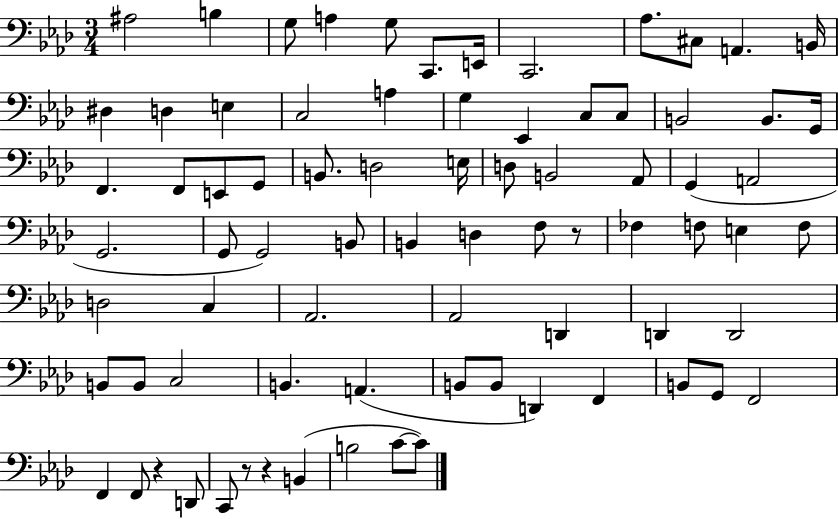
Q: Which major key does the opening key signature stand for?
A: Ab major